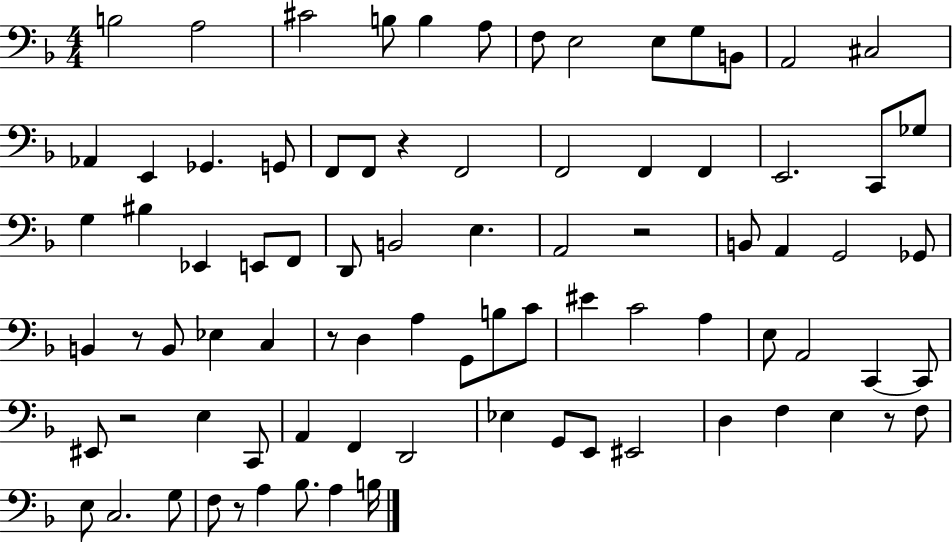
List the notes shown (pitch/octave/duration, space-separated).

B3/h A3/h C#4/h B3/e B3/q A3/e F3/e E3/h E3/e G3/e B2/e A2/h C#3/h Ab2/q E2/q Gb2/q. G2/e F2/e F2/e R/q F2/h F2/h F2/q F2/q E2/h. C2/e Gb3/e G3/q B#3/q Eb2/q E2/e F2/e D2/e B2/h E3/q. A2/h R/h B2/e A2/q G2/h Gb2/e B2/q R/e B2/e Eb3/q C3/q R/e D3/q A3/q G2/e B3/e C4/e E#4/q C4/h A3/q E3/e A2/h C2/q C2/e E#2/e R/h E3/q C2/e A2/q F2/q D2/h Eb3/q G2/e E2/e E#2/h D3/q F3/q E3/q R/e F3/e E3/e C3/h. G3/e F3/e R/e A3/q Bb3/e. A3/q B3/s